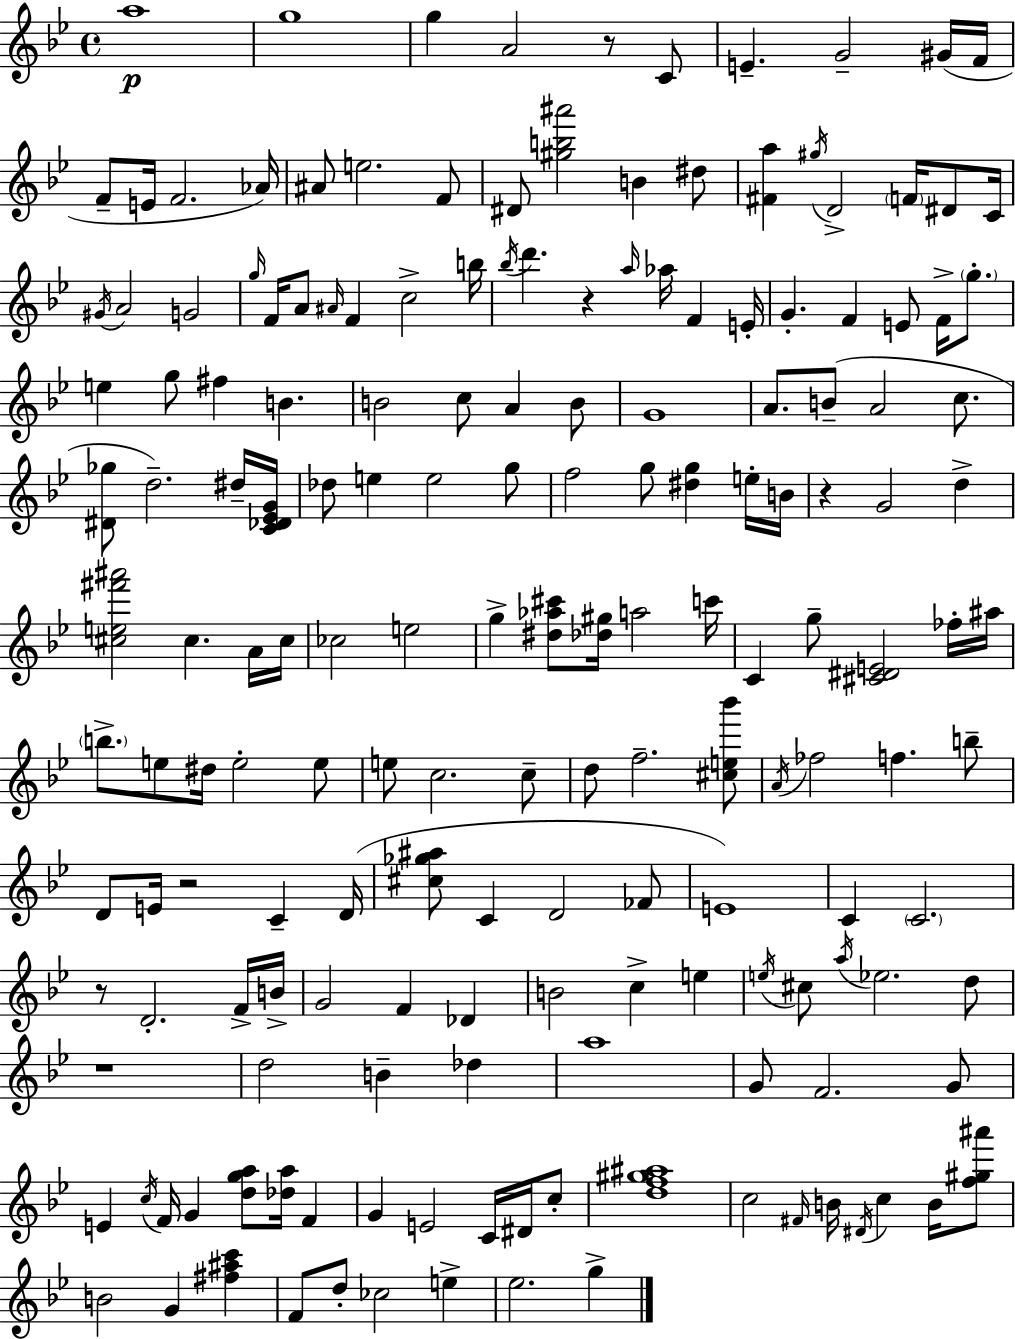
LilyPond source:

{
  \clef treble
  \time 4/4
  \defaultTimeSignature
  \key g \minor
  a''1\p | g''1 | g''4 a'2 r8 c'8 | e'4.-- g'2-- gis'16( f'16 | \break f'8-- e'16 f'2. aes'16) | ais'8 e''2. f'8 | dis'8 <gis'' b'' ais'''>2 b'4 dis''8 | <fis' a''>4 \acciaccatura { gis''16 } d'2-> \parenthesize f'16 dis'8 c'16 | \break \acciaccatura { gis'16 } a'2 g'2 | \grace { g''16 } f'16 a'8 \grace { ais'16 } f'4 c''2-> b''16 | \acciaccatura { bes''16 } d'''4. r4 \grace { a''16 } aes''16 f'4 e'16-. | g'4.-. f'4 e'8 f'16-> \parenthesize g''8.-. | \break e''4 g''8 fis''4 b'4. | b'2 c''8 a'4 b'8 | g'1 | a'8. b'8--( a'2 c''8. | \break <dis' ges''>8 d''2.--) dis''16-- <c' des' ees' g'>16 | des''8 e''4 e''2 g''8 | f''2 g''8 <dis'' g''>4 e''16-. b'16 | r4 g'2 d''4-> | \break <cis'' e'' fis''' ais'''>2 cis''4. a'16 cis''16 | ces''2 e''2 | g''4-> <dis'' aes'' cis'''>8 <des'' gis''>16 a''2 c'''16 | c'4 g''8-- <cis' dis' e'>2 fes''16-. ais''16 | \break \parenthesize b''8.-> e''8 dis''16 e''2-. e''8 | e''8 c''2. c''8-- | d''8 f''2.-- <cis'' e'' bes'''>8 | \acciaccatura { a'16 } fes''2 f''4. b''8-- | \break d'8 e'16 r2 c'4-- d'16( | <cis'' ges'' ais''>8 c'4 d'2 fes'8 | e'1) | c'4 \parenthesize c'2. | \break r8 d'2.-. f'16-> b'16-> | g'2 f'4 des'4 | b'2 c''4-> e''4 | \acciaccatura { e''16 } cis''8 \acciaccatura { a''16 } ees''2. d''8 | \break r1 | d''2 b'4-- des''4 | a''1 | g'8 f'2. g'8 | \break e'4 \acciaccatura { c''16 } f'16 g'4 <d'' g'' a''>8 <des'' a''>16 f'4 | g'4 e'2 c'16 dis'16 c''8-. | <d'' f'' gis'' ais''>1 | c''2 \grace { fis'16 } b'16 \acciaccatura { dis'16 } c''4 b'16 <f'' gis'' ais'''>8 | \break b'2 g'4 <fis'' ais'' c'''>4 | f'8 d''8-. ces''2 e''4-> | ees''2. g''4-> | \bar "|."
}